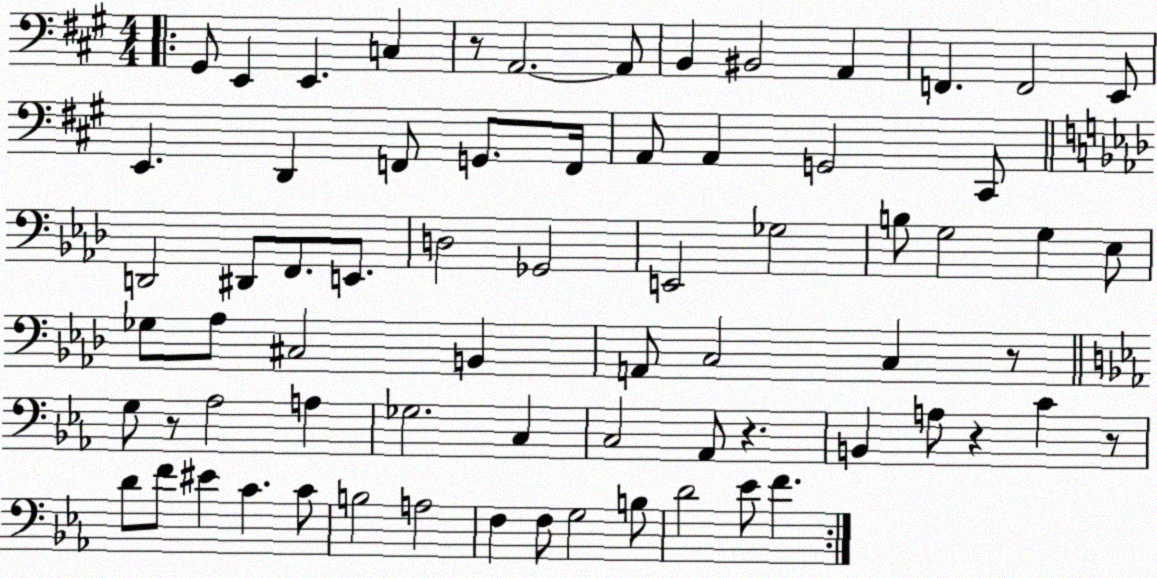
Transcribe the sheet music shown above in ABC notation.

X:1
T:
M:4/4
L:1/8
K:A clef=bass
|: G,, E,,2 E,,3 =C,2 | z A,,6- A,, | B,,2 ^B,,4 A,,2 | =F,,3 =F,,4 E,, |
E,,3 D,,2 =F,, =G,,3/2 =F,,/2 | A,, A,,2 =G,,4 C,, ||
K:Fm clef=bass
=D,,4 ^D,, F,,3/2 =E,,3/2 | =D,4 _G,,4 | =E,,4 _G,4 | =B, G,4 G,2 E, |
_G, A, ^C,4 =B,,2 | =A,, C,4 C,2 z ||
K:Cm clef=bass
G, z A,4 =A,2 | _G,6 C,2 | C,4 A,, z3 | =B,,2 =A, z2 C2 z |
D F ^E2 C3 C | =B,4 =A,4 | F,2 F, G,4 =B, | D4 E F3 :|